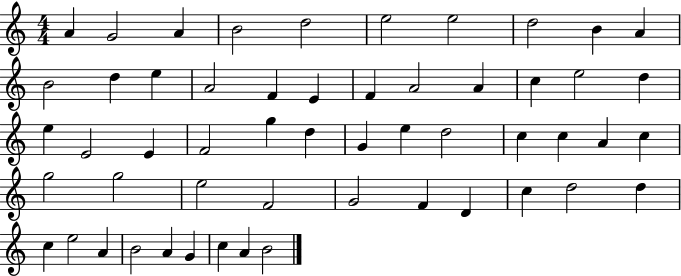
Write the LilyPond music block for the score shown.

{
  \clef treble
  \numericTimeSignature
  \time 4/4
  \key c \major
  a'4 g'2 a'4 | b'2 d''2 | e''2 e''2 | d''2 b'4 a'4 | \break b'2 d''4 e''4 | a'2 f'4 e'4 | f'4 a'2 a'4 | c''4 e''2 d''4 | \break e''4 e'2 e'4 | f'2 g''4 d''4 | g'4 e''4 d''2 | c''4 c''4 a'4 c''4 | \break g''2 g''2 | e''2 f'2 | g'2 f'4 d'4 | c''4 d''2 d''4 | \break c''4 e''2 a'4 | b'2 a'4 g'4 | c''4 a'4 b'2 | \bar "|."
}